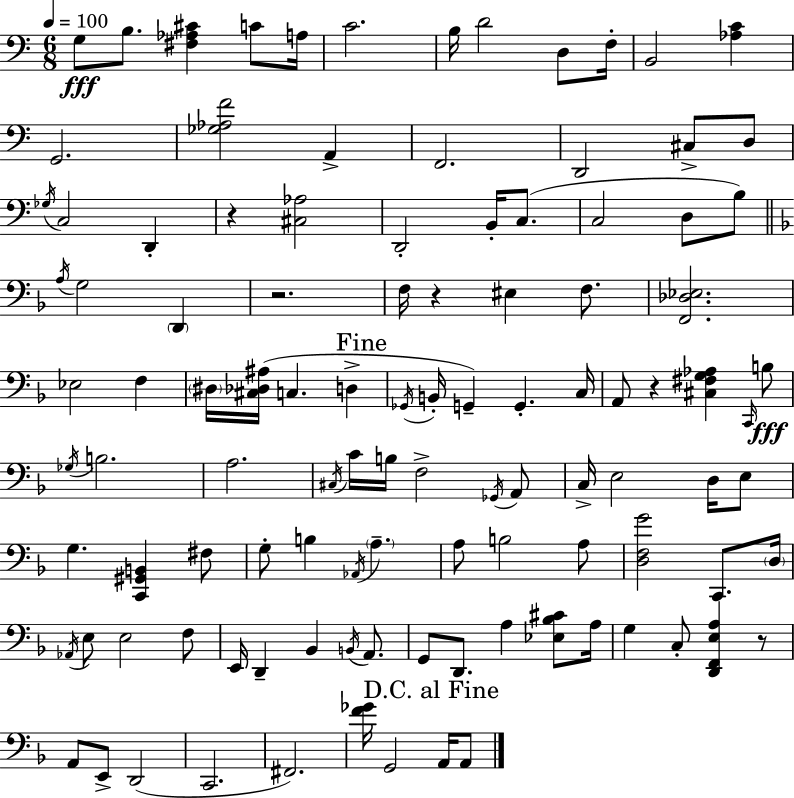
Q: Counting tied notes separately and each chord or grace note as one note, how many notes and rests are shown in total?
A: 108